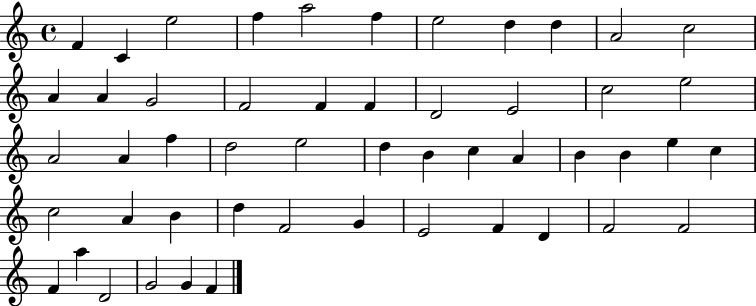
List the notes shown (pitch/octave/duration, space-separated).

F4/q C4/q E5/h F5/q A5/h F5/q E5/h D5/q D5/q A4/h C5/h A4/q A4/q G4/h F4/h F4/q F4/q D4/h E4/h C5/h E5/h A4/h A4/q F5/q D5/h E5/h D5/q B4/q C5/q A4/q B4/q B4/q E5/q C5/q C5/h A4/q B4/q D5/q F4/h G4/q E4/h F4/q D4/q F4/h F4/h F4/q A5/q D4/h G4/h G4/q F4/q